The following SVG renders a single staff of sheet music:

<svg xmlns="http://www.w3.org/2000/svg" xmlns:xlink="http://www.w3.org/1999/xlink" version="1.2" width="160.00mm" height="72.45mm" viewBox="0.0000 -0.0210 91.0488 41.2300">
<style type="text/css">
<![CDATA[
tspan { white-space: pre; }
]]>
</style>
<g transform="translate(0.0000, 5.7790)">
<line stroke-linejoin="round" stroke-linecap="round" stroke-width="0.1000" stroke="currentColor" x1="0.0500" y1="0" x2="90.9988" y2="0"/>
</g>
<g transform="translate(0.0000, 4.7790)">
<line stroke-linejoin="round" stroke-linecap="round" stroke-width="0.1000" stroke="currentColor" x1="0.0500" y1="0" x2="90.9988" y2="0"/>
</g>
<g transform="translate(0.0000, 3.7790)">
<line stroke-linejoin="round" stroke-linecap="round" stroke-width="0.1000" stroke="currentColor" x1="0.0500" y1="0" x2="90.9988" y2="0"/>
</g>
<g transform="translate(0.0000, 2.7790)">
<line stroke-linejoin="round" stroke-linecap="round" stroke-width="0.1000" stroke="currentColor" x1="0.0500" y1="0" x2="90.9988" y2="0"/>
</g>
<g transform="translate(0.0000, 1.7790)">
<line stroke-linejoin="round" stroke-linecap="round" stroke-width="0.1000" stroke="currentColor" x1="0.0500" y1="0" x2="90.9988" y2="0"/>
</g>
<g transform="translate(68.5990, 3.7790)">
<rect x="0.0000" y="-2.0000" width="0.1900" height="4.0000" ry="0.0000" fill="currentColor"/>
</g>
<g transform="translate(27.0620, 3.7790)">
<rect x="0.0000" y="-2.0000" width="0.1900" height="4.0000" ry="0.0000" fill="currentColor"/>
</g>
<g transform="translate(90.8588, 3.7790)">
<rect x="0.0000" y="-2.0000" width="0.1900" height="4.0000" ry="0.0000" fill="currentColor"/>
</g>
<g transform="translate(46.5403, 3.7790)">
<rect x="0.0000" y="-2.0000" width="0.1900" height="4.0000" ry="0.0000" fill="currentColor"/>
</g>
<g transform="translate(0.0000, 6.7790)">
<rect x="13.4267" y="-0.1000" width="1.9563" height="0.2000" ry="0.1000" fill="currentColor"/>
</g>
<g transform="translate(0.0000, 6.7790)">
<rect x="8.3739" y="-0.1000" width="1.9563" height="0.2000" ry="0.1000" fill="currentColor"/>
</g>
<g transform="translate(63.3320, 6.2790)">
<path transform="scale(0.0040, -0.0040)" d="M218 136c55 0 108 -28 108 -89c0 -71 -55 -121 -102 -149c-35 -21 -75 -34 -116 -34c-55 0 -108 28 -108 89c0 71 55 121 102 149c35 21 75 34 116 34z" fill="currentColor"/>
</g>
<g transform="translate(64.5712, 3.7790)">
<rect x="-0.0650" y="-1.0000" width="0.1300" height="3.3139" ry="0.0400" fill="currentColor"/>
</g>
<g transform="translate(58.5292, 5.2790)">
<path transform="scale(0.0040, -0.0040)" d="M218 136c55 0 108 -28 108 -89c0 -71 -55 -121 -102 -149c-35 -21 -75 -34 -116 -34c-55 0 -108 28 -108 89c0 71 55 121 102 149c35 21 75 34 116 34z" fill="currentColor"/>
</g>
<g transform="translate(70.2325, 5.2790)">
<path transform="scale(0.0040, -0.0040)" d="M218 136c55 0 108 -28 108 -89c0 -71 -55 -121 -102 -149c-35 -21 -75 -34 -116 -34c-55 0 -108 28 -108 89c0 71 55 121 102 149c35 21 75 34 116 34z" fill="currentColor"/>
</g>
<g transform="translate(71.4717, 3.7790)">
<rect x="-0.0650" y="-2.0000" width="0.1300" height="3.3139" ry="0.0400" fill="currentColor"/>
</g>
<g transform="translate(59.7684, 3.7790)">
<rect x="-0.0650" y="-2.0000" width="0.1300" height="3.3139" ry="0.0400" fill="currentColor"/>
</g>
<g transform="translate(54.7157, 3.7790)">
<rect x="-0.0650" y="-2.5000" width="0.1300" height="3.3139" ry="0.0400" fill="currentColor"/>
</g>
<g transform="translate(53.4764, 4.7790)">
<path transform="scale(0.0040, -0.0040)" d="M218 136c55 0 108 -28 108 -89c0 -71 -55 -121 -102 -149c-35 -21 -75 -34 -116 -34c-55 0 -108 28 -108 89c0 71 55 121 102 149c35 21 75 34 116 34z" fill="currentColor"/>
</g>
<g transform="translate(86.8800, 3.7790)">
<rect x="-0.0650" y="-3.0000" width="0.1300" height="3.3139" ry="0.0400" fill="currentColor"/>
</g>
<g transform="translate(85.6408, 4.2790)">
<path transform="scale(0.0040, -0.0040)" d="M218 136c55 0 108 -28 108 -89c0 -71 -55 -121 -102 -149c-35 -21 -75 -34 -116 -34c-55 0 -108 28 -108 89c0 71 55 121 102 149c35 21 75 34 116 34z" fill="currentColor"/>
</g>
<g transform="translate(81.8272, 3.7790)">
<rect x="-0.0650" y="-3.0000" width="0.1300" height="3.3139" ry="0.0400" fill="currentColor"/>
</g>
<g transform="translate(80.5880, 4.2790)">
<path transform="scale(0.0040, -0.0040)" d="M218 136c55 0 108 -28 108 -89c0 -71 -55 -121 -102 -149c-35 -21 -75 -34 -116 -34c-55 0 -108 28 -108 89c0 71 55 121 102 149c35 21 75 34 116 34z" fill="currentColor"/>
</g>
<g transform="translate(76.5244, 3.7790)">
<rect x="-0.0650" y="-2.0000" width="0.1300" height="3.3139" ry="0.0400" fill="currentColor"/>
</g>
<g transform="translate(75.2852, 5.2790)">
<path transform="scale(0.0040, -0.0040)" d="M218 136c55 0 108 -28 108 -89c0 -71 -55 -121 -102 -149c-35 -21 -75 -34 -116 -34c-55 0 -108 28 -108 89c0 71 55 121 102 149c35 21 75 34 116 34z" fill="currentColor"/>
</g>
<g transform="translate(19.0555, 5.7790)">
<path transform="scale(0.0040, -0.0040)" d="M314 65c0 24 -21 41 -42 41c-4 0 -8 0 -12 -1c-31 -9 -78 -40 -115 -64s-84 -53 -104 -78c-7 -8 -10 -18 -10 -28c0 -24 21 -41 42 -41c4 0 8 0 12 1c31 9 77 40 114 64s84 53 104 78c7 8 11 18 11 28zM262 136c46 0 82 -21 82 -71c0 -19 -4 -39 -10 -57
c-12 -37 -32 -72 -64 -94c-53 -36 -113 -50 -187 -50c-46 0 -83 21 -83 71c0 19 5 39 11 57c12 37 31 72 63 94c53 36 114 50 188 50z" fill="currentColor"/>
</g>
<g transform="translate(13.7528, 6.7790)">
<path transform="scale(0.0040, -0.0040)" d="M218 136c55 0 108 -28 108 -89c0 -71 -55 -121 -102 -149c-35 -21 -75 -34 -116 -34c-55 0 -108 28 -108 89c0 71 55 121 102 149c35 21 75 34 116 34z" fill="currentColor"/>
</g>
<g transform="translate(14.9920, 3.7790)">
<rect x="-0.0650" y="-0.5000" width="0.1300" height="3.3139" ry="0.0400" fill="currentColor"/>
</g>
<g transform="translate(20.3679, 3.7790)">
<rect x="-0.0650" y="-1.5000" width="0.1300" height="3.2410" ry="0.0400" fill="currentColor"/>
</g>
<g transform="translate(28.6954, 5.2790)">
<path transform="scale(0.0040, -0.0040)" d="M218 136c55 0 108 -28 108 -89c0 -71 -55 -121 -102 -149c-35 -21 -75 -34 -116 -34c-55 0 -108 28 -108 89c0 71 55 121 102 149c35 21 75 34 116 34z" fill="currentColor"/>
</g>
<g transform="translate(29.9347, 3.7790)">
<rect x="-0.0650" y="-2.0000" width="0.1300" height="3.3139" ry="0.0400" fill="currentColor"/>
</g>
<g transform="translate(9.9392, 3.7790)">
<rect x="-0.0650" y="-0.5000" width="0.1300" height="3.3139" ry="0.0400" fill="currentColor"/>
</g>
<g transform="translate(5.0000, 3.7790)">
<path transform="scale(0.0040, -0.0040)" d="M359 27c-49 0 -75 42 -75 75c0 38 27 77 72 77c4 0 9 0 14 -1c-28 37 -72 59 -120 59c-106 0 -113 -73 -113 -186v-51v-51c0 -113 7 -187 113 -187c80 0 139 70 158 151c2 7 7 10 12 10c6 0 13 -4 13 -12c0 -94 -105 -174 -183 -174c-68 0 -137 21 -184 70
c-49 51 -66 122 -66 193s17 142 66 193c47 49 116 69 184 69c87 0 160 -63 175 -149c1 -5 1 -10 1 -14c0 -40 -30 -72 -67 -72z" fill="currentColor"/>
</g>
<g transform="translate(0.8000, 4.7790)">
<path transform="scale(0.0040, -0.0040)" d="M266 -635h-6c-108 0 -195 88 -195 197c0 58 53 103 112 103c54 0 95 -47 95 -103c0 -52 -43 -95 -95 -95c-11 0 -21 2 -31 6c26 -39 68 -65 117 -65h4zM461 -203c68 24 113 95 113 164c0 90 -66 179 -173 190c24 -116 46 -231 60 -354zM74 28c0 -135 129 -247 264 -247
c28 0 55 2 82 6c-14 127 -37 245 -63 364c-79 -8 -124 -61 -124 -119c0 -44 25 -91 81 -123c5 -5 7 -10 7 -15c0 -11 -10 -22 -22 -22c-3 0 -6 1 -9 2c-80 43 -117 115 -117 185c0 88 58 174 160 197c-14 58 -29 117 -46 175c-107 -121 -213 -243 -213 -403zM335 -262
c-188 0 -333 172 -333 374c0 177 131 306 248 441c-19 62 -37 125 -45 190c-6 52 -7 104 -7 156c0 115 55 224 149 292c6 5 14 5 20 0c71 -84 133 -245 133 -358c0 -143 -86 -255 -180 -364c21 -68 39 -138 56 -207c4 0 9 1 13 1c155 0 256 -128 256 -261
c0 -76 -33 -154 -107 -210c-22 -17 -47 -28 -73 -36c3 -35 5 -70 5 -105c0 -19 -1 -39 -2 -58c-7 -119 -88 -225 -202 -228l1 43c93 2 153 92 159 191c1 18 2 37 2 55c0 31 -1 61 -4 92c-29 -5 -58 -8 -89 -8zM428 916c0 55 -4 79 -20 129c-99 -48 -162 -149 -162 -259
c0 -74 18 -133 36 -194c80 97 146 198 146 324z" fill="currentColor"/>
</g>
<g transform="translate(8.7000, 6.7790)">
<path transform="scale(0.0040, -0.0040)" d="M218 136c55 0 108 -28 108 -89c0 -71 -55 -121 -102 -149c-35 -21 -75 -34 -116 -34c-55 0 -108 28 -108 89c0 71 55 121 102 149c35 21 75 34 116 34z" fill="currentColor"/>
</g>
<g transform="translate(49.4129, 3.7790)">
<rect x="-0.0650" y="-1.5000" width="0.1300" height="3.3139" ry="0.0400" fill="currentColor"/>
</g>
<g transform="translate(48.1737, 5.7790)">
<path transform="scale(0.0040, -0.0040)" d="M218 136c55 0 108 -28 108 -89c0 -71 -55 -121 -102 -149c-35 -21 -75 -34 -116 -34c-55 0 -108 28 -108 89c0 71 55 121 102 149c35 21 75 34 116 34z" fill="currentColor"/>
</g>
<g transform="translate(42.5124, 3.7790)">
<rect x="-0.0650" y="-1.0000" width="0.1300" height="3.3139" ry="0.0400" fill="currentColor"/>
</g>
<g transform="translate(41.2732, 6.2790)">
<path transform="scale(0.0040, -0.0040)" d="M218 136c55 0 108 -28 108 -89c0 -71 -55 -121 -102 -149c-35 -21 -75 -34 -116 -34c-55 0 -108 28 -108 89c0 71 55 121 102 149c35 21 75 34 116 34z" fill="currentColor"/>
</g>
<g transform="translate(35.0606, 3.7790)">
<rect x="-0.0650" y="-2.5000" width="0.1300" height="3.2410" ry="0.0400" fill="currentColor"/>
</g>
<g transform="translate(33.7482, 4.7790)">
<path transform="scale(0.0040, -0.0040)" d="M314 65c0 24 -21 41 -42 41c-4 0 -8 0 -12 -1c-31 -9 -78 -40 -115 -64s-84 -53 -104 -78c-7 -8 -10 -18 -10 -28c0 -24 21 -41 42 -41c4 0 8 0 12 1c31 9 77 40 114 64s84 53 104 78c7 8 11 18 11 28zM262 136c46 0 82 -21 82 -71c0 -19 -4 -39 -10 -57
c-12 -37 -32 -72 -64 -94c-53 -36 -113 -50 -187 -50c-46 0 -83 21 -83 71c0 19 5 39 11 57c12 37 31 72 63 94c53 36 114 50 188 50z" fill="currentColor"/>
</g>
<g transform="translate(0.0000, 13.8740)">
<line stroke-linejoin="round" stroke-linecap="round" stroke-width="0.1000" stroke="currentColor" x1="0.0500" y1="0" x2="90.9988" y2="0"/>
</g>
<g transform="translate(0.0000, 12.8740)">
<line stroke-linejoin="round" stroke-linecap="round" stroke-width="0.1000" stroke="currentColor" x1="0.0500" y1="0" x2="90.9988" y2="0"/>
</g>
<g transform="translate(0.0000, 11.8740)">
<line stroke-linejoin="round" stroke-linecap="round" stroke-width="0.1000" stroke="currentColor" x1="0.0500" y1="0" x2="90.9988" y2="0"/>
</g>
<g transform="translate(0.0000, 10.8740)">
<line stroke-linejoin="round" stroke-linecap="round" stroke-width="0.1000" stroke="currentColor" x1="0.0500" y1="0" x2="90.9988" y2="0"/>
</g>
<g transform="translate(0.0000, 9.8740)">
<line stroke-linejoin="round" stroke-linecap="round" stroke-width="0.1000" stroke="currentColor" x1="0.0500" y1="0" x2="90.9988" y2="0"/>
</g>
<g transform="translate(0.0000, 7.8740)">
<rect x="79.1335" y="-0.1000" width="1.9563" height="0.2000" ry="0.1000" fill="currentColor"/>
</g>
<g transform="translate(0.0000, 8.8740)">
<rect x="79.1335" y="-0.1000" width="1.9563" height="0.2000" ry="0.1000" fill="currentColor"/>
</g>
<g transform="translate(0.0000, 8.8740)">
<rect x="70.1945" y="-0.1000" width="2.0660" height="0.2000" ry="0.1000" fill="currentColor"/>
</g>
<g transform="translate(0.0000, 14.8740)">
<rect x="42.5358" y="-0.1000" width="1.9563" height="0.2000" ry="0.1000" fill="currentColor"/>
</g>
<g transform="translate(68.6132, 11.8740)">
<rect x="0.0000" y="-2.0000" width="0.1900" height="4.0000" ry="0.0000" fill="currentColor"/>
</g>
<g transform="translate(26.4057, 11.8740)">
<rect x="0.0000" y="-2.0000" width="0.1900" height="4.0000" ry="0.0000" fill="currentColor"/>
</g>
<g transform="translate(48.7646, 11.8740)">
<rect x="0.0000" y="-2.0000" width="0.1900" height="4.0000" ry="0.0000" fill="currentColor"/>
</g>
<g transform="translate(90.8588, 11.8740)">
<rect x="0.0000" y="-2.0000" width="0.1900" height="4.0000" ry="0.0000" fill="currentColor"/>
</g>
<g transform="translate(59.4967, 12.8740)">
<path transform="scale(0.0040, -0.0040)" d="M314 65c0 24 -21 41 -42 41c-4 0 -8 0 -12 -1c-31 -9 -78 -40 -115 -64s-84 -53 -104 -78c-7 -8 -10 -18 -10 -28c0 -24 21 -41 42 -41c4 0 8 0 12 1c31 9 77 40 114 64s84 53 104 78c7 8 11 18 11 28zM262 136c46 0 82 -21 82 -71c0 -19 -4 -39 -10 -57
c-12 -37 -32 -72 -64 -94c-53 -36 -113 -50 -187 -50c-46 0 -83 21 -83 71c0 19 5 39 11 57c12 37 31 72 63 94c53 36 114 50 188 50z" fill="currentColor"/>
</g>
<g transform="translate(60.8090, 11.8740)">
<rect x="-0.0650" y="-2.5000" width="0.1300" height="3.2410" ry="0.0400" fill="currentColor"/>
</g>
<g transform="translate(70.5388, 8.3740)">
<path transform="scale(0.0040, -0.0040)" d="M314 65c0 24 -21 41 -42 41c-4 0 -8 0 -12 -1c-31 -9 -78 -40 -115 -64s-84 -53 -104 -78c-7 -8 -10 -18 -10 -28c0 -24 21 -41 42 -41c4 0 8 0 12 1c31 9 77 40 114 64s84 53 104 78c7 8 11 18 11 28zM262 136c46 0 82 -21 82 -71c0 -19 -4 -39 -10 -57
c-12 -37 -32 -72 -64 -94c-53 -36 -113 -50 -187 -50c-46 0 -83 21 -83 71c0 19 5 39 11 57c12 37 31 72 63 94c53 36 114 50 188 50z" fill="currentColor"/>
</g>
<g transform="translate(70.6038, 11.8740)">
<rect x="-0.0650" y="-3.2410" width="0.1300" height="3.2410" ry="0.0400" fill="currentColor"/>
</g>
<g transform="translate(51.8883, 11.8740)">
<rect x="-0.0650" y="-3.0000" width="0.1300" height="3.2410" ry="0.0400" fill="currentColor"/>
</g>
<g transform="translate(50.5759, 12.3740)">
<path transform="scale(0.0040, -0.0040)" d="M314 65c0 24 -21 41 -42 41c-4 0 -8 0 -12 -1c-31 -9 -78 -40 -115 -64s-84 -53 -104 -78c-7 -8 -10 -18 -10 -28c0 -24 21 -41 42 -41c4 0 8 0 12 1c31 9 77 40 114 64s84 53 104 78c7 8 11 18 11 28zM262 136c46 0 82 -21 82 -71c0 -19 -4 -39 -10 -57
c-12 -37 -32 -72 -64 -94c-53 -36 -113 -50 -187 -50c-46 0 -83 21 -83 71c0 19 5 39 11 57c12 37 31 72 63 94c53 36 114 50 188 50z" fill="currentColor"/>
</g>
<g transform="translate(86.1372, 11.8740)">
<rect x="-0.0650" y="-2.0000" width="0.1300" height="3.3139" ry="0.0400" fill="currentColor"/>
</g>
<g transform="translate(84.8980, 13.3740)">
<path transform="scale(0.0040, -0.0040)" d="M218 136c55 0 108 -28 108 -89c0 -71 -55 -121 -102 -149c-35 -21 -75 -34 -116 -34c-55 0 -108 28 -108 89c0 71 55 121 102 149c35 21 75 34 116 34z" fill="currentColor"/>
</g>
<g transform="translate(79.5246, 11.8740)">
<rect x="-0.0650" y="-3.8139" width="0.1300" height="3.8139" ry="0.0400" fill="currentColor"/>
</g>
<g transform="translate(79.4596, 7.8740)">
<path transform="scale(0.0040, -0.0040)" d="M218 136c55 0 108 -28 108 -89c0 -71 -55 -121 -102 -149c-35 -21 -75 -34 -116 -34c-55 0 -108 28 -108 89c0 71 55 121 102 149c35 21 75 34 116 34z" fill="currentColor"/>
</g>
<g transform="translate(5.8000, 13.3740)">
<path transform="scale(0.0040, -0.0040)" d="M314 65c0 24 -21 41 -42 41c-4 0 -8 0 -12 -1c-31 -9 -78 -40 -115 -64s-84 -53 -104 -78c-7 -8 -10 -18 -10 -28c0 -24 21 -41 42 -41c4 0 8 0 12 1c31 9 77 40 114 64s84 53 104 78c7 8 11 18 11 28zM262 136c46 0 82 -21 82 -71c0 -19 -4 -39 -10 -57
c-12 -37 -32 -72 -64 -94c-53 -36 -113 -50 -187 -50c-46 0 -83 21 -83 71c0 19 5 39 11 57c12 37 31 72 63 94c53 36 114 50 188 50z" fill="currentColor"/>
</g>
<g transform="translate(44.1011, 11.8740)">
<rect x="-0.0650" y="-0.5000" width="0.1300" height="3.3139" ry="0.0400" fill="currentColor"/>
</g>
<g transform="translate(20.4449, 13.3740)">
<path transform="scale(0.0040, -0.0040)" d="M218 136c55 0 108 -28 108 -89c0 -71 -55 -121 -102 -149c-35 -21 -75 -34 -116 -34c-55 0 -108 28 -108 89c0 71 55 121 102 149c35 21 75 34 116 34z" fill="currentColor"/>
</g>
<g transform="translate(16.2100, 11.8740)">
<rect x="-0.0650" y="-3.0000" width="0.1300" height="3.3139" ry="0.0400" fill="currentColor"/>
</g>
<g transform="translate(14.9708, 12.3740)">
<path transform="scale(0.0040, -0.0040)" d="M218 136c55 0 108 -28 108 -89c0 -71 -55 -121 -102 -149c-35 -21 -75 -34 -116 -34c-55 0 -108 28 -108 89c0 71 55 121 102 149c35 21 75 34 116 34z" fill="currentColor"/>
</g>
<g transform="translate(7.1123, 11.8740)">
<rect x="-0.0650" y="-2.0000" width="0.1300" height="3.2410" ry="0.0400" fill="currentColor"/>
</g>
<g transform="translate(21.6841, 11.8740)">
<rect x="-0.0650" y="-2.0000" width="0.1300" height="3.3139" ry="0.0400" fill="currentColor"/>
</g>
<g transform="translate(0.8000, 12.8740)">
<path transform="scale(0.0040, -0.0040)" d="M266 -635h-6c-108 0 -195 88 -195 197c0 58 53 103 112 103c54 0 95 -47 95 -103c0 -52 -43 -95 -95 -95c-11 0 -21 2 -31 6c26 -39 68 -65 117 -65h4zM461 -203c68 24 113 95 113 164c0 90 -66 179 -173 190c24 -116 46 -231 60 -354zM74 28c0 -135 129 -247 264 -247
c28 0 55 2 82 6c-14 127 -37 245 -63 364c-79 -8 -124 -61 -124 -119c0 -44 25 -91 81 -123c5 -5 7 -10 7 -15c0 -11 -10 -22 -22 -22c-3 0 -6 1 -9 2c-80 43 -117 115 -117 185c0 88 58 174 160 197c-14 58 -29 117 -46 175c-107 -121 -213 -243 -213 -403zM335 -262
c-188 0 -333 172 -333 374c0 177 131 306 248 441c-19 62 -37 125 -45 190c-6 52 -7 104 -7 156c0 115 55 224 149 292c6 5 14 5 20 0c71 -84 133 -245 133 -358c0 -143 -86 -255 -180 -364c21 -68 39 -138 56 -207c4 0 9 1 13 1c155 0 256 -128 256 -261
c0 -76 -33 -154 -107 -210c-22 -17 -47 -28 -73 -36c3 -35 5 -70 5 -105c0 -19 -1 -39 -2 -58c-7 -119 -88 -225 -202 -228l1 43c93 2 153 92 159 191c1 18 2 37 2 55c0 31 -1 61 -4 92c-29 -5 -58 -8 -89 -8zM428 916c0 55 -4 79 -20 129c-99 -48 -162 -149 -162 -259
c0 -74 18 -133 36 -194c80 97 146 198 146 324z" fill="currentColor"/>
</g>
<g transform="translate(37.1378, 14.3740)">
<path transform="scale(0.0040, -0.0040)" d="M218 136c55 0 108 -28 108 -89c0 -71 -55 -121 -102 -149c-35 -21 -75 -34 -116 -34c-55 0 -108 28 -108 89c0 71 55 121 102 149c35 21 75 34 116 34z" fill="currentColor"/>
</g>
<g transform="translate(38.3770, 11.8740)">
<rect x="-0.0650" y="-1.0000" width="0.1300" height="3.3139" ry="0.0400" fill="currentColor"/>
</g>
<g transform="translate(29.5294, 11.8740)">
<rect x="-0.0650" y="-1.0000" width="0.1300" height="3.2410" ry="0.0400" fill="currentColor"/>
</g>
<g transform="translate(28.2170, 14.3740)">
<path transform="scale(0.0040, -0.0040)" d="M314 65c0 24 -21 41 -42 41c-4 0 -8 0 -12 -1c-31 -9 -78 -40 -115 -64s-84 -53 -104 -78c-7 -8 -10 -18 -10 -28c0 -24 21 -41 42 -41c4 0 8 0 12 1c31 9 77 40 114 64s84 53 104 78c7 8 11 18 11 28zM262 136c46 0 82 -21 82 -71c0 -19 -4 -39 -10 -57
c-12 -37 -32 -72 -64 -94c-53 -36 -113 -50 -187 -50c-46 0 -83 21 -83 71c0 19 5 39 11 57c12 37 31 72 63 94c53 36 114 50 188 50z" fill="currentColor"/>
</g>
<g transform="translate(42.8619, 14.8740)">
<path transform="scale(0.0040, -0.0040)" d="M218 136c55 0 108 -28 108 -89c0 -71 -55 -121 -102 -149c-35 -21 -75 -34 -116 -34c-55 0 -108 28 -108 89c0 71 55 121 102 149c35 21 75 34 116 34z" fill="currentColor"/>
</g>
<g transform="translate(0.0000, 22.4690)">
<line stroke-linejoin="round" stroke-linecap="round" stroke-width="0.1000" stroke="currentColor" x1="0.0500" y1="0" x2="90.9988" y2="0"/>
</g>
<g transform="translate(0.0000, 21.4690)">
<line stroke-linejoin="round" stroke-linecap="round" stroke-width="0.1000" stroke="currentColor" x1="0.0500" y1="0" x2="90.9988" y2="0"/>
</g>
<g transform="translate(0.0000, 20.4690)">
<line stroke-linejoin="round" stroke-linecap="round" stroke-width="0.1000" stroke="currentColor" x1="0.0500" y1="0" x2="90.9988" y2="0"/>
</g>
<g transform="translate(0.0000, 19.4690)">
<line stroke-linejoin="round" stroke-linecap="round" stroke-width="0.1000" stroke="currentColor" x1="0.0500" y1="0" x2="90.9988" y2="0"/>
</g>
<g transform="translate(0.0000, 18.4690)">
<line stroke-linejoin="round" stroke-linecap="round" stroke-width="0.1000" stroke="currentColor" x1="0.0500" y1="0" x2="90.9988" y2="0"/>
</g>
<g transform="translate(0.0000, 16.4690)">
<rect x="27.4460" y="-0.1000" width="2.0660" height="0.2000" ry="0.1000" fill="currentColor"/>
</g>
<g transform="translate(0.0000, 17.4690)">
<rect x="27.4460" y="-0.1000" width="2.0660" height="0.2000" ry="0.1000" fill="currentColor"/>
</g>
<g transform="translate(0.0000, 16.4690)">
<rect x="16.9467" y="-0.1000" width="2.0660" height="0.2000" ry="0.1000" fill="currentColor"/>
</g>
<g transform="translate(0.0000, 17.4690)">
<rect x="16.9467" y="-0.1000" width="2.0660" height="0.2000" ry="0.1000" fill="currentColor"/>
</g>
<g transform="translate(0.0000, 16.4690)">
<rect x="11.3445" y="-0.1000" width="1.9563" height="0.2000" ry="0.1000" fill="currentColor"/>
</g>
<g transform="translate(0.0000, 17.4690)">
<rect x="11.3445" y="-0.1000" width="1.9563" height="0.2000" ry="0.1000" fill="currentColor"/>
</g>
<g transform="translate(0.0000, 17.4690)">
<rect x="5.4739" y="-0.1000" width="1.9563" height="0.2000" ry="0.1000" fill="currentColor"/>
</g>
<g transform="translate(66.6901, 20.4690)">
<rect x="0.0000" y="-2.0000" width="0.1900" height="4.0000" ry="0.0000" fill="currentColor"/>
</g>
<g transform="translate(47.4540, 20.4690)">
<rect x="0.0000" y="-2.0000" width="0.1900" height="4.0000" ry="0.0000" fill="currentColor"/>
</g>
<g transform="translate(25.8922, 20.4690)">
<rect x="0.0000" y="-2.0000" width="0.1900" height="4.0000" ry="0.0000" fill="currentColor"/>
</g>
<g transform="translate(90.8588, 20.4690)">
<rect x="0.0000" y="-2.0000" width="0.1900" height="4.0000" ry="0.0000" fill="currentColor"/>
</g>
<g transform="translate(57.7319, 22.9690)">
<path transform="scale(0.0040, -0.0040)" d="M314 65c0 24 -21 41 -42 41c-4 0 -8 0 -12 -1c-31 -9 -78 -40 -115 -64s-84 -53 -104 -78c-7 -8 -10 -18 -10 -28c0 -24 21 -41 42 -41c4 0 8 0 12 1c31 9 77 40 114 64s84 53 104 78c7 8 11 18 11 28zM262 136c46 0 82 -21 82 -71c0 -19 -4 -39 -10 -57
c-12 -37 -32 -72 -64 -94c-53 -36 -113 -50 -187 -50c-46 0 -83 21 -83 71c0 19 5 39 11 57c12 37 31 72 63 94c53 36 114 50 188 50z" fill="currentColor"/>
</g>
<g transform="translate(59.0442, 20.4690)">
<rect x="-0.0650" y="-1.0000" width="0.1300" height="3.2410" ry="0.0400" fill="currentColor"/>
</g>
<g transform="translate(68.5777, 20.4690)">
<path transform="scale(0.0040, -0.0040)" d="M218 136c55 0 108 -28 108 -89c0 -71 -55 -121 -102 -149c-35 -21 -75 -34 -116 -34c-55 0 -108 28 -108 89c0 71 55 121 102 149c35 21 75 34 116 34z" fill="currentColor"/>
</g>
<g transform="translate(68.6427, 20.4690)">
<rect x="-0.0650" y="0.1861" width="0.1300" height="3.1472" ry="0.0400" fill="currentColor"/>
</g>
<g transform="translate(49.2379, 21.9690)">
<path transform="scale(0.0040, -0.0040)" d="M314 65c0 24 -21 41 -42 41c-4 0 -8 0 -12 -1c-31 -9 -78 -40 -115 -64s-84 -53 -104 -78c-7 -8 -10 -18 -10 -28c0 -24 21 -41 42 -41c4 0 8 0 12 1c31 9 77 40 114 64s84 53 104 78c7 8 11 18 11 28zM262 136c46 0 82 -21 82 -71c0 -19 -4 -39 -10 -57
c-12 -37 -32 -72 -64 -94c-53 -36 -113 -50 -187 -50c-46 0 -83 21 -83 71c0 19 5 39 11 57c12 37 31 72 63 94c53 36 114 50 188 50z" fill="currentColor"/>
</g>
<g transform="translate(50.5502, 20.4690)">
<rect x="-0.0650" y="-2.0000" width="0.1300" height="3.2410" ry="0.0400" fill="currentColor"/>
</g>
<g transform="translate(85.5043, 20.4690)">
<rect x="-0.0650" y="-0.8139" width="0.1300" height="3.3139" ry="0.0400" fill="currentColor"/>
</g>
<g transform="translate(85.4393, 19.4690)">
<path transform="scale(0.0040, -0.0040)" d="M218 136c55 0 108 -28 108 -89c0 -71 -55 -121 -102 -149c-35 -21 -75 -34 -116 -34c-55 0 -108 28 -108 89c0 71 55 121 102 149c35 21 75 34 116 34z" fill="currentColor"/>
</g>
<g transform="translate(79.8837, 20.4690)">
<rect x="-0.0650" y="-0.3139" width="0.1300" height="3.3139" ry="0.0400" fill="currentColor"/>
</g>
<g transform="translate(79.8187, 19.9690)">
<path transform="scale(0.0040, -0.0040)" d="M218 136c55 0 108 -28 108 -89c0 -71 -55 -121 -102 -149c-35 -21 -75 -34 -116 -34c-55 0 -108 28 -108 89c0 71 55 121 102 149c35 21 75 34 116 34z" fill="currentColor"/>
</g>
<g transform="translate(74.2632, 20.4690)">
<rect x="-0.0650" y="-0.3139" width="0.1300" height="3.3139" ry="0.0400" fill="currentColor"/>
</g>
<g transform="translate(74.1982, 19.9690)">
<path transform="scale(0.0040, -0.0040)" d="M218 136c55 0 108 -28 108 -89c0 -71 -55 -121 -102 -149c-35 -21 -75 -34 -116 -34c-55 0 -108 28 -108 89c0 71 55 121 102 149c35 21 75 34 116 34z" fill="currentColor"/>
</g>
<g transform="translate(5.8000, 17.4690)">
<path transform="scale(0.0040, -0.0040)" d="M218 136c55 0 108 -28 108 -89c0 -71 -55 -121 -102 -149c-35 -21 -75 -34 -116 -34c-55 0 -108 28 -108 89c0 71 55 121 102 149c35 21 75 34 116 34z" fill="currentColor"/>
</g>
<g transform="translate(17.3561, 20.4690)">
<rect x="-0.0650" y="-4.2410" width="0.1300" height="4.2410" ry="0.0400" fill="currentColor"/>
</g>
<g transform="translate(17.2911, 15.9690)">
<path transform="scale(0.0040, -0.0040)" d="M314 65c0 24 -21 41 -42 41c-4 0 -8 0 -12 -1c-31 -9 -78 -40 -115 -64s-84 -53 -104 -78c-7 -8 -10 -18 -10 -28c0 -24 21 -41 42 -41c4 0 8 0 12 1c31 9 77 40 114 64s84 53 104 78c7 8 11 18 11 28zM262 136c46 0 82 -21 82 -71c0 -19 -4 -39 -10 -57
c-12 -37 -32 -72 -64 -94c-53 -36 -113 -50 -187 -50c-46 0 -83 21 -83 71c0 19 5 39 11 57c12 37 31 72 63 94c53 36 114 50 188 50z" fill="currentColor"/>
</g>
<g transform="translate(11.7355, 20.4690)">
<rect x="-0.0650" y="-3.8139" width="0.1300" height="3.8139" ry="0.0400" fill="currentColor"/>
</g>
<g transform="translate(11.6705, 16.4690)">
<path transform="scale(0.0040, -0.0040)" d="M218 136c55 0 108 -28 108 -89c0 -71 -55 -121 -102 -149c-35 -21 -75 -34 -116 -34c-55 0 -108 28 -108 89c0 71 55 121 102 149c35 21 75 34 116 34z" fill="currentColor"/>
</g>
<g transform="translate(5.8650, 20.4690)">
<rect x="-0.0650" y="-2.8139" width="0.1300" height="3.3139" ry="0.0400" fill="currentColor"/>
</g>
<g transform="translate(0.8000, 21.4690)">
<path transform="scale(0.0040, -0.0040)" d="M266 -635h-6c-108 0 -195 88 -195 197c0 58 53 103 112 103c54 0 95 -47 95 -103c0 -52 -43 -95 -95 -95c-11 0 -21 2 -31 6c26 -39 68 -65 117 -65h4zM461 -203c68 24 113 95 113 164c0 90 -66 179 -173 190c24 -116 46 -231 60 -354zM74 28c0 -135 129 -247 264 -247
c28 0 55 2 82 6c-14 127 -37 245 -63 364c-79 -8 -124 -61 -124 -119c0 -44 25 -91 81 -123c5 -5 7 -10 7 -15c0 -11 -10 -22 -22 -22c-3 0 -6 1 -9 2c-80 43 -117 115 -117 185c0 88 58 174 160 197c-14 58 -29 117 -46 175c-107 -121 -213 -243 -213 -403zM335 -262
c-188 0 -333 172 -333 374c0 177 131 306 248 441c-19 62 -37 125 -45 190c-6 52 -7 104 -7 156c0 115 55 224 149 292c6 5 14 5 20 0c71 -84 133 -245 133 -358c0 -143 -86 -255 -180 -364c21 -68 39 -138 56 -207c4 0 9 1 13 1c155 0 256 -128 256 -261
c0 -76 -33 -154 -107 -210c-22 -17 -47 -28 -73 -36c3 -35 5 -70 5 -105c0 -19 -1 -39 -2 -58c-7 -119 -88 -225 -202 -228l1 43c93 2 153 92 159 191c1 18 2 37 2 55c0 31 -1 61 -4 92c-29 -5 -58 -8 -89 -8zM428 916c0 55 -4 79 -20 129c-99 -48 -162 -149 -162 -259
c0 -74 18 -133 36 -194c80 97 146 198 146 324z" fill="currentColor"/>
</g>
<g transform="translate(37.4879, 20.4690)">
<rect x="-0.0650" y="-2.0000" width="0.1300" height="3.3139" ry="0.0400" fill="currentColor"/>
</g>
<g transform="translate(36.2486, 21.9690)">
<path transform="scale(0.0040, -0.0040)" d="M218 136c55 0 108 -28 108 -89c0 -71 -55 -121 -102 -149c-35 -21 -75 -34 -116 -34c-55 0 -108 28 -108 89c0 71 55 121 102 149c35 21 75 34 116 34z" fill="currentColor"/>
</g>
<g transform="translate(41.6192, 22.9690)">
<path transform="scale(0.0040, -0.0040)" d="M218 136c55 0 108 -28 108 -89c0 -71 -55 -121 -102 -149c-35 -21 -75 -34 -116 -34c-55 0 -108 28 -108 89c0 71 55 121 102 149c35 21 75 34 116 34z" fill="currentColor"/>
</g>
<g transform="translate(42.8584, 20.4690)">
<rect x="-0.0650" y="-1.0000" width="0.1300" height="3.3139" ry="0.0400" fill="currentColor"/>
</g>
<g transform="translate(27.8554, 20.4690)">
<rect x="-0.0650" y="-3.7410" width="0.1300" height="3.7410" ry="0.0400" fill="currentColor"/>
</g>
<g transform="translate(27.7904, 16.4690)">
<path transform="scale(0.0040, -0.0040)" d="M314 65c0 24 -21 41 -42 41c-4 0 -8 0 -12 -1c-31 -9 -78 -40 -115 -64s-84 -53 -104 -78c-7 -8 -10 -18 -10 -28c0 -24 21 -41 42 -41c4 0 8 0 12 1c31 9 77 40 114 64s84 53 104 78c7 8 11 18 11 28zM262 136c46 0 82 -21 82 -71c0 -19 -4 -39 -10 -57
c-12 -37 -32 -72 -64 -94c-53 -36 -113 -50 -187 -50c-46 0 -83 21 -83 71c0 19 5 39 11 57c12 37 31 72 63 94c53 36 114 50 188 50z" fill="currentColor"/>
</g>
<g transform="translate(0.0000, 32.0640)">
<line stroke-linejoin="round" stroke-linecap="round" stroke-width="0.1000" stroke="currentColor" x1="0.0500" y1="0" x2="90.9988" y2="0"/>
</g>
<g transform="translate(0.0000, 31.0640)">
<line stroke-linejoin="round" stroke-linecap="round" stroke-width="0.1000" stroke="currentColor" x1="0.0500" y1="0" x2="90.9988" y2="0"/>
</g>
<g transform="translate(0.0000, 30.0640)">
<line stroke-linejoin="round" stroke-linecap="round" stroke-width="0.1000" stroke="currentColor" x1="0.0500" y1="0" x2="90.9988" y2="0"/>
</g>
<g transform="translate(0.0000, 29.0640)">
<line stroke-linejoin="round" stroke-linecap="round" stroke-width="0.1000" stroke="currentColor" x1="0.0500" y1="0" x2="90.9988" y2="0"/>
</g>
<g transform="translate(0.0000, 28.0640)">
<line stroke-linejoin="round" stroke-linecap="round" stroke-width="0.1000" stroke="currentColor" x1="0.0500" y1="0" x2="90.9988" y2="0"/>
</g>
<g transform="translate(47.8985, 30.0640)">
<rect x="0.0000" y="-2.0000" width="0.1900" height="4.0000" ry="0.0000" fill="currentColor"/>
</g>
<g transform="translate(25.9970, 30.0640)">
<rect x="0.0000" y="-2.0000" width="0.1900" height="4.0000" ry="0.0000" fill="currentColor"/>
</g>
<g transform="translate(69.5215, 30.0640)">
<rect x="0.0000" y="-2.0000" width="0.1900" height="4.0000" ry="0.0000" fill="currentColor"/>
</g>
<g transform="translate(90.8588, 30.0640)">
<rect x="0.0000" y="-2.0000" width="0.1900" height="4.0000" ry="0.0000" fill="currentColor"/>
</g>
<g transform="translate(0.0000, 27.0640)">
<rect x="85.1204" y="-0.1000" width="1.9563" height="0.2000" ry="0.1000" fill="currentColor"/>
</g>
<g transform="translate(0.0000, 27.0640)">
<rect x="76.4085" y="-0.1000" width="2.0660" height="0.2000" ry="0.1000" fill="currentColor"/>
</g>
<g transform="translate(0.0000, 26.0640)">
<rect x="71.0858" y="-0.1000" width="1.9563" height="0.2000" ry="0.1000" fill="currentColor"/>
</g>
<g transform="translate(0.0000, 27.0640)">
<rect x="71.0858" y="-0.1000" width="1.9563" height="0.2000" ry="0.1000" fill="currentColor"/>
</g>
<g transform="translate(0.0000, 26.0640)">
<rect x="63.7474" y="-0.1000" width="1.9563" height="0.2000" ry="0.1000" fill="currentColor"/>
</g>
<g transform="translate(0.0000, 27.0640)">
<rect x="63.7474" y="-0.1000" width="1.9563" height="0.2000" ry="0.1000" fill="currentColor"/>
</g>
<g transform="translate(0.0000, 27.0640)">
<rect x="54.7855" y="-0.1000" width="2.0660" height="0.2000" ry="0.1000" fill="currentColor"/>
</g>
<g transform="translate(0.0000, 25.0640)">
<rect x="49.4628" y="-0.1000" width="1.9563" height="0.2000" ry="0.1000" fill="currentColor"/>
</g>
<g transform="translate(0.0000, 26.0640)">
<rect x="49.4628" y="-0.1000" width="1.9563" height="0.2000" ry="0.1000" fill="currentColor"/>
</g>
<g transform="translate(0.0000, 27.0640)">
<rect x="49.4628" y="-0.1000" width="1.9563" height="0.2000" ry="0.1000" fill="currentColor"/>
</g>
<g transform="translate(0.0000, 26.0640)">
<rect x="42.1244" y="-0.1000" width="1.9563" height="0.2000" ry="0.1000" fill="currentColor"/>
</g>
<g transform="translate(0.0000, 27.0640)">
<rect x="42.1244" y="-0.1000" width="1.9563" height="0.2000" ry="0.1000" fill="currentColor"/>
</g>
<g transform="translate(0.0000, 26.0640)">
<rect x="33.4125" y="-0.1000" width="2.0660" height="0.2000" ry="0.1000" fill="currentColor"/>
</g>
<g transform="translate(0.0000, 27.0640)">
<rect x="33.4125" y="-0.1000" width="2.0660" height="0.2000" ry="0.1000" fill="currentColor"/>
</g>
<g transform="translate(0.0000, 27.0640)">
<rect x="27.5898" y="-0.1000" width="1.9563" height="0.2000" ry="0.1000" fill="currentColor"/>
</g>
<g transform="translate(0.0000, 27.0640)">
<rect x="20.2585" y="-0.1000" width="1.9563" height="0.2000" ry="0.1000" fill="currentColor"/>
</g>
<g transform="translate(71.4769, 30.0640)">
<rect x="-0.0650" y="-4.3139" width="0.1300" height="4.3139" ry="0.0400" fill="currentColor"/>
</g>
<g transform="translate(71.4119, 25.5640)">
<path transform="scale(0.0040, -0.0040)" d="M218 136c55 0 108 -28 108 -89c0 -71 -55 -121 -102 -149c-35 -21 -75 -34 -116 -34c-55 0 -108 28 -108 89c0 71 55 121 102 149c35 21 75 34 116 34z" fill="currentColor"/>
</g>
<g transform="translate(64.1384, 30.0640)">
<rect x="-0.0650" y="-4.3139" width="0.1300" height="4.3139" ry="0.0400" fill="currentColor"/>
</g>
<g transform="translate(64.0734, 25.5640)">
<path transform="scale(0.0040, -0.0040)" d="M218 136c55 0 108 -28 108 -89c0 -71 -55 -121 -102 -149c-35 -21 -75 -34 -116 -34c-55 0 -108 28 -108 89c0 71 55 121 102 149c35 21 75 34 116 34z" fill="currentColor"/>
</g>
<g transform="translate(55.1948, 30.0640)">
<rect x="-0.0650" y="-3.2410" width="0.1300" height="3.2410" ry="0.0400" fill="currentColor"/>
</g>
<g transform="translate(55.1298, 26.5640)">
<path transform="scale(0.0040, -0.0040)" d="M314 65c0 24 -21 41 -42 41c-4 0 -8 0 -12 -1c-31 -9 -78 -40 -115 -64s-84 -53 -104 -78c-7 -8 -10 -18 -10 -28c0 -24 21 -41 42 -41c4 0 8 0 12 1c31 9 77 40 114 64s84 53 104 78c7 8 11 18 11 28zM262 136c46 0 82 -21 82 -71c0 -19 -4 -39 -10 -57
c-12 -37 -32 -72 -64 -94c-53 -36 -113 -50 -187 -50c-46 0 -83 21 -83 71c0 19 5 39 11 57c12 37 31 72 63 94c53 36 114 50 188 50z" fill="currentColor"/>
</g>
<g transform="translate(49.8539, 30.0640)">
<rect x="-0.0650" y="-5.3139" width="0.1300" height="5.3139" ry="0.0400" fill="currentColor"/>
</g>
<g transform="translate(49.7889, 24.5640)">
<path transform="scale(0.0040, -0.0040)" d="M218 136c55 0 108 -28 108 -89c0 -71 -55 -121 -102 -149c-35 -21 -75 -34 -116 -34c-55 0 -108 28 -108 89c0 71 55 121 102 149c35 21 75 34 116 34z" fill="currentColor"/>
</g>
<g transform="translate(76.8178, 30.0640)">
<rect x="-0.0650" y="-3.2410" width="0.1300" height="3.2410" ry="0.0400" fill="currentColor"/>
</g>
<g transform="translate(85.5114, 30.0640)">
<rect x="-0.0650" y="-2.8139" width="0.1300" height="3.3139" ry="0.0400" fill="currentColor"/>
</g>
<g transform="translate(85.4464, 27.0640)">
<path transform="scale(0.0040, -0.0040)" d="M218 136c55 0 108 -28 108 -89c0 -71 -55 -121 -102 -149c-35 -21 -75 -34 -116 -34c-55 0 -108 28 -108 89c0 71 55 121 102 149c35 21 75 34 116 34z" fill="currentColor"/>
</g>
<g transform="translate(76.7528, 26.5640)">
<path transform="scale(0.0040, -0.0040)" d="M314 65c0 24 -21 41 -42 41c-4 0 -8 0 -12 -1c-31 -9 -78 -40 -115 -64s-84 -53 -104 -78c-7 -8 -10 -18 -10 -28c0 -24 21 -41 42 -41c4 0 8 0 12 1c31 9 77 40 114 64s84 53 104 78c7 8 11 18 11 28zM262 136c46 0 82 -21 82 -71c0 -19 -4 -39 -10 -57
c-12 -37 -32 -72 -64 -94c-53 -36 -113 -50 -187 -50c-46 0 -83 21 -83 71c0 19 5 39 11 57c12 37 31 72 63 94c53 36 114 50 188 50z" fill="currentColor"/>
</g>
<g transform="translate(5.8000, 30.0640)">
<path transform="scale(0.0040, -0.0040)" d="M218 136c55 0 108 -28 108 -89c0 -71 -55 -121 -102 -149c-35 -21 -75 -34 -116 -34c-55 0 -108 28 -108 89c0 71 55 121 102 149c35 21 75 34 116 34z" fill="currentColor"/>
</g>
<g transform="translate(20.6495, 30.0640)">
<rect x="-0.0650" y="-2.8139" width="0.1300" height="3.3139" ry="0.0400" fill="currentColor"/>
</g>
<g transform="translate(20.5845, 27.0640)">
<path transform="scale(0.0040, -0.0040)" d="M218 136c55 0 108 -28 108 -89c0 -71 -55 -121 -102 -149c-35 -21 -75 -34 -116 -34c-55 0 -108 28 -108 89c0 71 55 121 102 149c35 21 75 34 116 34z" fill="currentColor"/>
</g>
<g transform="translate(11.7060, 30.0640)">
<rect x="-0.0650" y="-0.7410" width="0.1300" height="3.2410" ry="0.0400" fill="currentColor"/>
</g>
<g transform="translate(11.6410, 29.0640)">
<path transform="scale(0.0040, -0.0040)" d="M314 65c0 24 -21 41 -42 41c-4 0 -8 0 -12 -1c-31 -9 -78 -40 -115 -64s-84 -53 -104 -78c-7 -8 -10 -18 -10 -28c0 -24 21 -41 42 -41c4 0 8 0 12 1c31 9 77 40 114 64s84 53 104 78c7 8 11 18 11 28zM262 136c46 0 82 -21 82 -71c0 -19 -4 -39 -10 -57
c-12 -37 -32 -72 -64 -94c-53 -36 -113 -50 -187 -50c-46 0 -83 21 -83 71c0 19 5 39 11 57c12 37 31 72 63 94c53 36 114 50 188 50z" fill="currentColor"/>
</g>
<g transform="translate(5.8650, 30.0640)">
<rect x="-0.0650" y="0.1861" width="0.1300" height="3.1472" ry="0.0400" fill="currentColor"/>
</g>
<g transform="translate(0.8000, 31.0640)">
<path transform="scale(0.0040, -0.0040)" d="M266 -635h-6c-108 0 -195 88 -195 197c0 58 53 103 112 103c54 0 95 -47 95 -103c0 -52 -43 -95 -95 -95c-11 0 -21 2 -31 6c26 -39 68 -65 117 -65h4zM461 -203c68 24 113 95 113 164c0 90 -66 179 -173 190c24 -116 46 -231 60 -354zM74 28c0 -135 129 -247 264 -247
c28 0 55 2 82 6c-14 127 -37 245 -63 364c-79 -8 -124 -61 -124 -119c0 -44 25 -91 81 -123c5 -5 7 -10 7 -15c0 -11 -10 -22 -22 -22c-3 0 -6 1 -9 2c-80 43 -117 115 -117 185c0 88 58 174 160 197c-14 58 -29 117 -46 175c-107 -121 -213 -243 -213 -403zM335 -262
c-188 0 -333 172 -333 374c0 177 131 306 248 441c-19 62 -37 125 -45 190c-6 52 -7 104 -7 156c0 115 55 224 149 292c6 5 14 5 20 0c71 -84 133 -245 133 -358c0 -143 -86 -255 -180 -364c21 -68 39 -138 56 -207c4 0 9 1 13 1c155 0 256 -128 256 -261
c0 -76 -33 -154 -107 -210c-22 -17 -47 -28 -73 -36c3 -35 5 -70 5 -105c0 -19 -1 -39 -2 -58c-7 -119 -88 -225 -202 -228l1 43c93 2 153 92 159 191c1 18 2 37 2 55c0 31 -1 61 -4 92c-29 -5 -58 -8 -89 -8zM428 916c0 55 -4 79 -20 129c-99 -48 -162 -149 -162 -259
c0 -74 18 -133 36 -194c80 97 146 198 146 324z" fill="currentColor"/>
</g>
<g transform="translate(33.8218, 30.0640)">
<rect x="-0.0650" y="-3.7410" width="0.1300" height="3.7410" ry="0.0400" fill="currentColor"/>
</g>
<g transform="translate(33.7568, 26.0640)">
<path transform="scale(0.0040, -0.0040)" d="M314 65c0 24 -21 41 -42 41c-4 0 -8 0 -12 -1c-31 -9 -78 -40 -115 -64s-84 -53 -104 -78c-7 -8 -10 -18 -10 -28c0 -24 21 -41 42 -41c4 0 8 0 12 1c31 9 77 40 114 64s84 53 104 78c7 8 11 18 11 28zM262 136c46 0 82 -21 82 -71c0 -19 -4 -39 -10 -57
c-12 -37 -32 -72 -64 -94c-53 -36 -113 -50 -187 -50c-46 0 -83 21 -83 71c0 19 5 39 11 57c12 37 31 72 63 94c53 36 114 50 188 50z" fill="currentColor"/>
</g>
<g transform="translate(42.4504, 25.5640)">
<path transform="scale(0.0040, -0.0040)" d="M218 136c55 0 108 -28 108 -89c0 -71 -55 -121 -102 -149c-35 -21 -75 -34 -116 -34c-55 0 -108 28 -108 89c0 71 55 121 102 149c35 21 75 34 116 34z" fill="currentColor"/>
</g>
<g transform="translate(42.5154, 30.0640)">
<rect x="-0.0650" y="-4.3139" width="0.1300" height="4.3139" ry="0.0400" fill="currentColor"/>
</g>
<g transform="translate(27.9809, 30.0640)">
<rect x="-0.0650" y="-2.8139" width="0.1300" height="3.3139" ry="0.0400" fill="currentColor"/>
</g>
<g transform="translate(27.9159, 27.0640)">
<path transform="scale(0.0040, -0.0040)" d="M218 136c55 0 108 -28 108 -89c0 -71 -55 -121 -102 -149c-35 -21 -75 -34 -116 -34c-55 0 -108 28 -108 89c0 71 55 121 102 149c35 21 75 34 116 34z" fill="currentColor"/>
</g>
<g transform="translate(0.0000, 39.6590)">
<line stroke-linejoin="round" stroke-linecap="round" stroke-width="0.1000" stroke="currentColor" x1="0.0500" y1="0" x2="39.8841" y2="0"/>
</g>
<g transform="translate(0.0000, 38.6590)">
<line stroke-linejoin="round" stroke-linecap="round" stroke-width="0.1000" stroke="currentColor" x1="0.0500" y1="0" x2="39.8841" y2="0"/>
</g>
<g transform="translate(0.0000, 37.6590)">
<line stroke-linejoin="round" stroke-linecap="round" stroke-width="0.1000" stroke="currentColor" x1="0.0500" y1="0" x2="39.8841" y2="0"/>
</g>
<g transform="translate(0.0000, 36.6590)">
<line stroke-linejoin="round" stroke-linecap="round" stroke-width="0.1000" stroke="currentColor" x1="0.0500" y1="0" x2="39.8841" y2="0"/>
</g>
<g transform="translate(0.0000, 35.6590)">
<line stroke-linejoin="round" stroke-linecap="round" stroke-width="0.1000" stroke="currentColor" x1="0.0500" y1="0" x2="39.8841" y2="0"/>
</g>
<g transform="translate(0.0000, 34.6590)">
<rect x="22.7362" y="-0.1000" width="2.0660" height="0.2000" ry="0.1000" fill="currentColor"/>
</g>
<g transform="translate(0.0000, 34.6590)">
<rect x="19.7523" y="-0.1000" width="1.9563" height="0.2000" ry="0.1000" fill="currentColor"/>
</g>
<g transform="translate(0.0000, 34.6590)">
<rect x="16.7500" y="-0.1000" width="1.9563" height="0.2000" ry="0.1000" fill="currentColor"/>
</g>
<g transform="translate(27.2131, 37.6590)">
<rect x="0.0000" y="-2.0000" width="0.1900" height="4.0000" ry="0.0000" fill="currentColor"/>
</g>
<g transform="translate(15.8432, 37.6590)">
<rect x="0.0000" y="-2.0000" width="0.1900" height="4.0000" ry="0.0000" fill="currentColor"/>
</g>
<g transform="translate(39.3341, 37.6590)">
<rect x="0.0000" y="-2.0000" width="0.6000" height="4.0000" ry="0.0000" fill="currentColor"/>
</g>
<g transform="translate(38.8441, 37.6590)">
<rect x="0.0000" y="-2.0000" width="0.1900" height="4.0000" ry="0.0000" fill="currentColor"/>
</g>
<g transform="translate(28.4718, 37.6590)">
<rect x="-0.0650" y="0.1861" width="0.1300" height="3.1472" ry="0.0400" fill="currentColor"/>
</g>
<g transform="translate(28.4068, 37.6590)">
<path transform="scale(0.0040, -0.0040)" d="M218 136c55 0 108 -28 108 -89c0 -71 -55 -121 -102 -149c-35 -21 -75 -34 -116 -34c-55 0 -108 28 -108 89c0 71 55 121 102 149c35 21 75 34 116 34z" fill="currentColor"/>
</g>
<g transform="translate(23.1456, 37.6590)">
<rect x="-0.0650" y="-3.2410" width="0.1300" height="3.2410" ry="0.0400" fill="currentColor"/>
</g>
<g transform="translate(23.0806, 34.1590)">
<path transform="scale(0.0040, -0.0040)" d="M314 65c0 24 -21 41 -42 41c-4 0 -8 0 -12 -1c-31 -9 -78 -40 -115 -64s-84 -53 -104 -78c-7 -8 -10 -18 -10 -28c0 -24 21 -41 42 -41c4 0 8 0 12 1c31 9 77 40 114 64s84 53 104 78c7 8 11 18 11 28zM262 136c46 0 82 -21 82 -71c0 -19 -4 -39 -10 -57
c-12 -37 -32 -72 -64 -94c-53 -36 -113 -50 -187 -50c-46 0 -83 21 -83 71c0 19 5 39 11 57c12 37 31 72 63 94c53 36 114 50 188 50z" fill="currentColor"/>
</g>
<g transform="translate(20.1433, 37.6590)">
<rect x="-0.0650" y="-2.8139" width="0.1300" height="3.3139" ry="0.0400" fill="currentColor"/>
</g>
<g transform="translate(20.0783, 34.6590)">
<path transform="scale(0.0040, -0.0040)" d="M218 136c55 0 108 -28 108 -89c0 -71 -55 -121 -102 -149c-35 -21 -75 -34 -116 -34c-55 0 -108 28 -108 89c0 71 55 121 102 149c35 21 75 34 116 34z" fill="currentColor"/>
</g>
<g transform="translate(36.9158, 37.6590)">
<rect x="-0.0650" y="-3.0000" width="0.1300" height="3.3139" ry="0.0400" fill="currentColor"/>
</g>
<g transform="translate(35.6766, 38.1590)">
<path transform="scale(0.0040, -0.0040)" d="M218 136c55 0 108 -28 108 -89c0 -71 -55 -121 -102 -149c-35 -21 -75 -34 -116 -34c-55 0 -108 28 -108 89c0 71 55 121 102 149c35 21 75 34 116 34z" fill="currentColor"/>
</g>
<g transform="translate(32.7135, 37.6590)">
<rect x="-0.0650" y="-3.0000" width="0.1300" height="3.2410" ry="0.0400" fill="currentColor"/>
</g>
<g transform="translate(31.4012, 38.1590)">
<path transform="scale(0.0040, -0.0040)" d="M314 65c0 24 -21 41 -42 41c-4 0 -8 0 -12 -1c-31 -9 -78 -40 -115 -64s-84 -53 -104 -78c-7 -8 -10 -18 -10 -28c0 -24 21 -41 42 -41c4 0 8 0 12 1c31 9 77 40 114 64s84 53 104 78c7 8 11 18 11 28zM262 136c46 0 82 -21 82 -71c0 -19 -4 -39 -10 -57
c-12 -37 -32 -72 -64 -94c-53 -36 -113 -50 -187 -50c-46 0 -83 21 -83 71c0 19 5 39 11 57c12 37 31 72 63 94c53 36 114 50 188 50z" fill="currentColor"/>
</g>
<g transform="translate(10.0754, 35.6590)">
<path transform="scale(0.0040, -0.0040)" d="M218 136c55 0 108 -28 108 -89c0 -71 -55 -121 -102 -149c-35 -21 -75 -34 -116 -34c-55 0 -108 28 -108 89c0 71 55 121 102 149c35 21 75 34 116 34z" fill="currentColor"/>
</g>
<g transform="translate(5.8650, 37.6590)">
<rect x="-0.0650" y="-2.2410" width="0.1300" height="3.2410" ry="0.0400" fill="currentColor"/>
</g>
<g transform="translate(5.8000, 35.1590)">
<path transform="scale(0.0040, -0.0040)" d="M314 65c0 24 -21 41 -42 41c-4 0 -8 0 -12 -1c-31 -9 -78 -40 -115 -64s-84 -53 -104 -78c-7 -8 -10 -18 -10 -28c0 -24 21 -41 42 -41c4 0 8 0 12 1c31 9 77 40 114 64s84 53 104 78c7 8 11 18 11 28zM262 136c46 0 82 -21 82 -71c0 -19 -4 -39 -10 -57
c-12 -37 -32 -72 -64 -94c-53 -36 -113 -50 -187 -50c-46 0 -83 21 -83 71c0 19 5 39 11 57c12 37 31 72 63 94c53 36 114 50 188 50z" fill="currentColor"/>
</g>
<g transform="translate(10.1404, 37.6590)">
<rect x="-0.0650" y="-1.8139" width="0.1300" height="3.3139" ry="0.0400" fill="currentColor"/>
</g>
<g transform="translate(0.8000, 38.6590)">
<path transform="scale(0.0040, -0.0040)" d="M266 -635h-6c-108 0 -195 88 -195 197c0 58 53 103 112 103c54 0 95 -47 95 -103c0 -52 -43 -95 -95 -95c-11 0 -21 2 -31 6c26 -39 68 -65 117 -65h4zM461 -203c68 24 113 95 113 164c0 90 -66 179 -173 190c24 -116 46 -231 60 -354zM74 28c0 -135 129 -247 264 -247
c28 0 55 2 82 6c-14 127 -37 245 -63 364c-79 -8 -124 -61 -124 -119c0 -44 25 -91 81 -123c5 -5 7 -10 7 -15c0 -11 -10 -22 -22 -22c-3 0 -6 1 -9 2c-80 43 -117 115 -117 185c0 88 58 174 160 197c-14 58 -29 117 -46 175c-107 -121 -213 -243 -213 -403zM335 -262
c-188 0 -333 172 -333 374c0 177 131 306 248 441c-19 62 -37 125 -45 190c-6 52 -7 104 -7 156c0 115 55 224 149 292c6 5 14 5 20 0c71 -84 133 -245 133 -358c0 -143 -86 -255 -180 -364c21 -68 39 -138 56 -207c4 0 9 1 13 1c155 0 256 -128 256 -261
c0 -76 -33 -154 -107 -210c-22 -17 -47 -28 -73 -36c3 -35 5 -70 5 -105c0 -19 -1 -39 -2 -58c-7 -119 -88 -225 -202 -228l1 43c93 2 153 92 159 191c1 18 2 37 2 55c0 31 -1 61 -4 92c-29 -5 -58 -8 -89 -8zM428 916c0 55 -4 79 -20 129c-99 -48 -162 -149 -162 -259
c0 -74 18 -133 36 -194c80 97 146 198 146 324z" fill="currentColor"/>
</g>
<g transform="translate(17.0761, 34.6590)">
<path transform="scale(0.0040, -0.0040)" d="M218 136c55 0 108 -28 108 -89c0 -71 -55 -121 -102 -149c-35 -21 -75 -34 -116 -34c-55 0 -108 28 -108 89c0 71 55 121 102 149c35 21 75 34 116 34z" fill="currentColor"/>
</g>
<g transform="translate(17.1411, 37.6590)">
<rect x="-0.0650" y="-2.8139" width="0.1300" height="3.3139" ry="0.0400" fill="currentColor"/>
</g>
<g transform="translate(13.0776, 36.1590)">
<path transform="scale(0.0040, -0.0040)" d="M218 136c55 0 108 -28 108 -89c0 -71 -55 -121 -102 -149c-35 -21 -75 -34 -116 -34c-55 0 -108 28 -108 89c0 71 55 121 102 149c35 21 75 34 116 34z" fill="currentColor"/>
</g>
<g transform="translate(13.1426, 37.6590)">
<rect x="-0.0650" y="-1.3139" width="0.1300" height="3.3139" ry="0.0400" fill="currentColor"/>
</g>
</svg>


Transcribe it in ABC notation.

X:1
T:
M:C
L:1/8
K:C
C2 C2 E4 | F2 G4 D2 | E2 G2 F2 D2 | F2 F2 A2 A2 |
F4 A2 F2 | D4 D2 C2 | A4 G4 | b4 c'2 F2 |
a2 c'2 d'4 | c'4 F2 D2 | F4 D4 | B2 c2 c2 d2 |
B2 d4 a2 | a2 c'4 d'2 | f'2 b4 d'2 | d'2 b4 a2 |
g4 f2 e2 | a2 a2 b4 | B2 A4 A2 |]